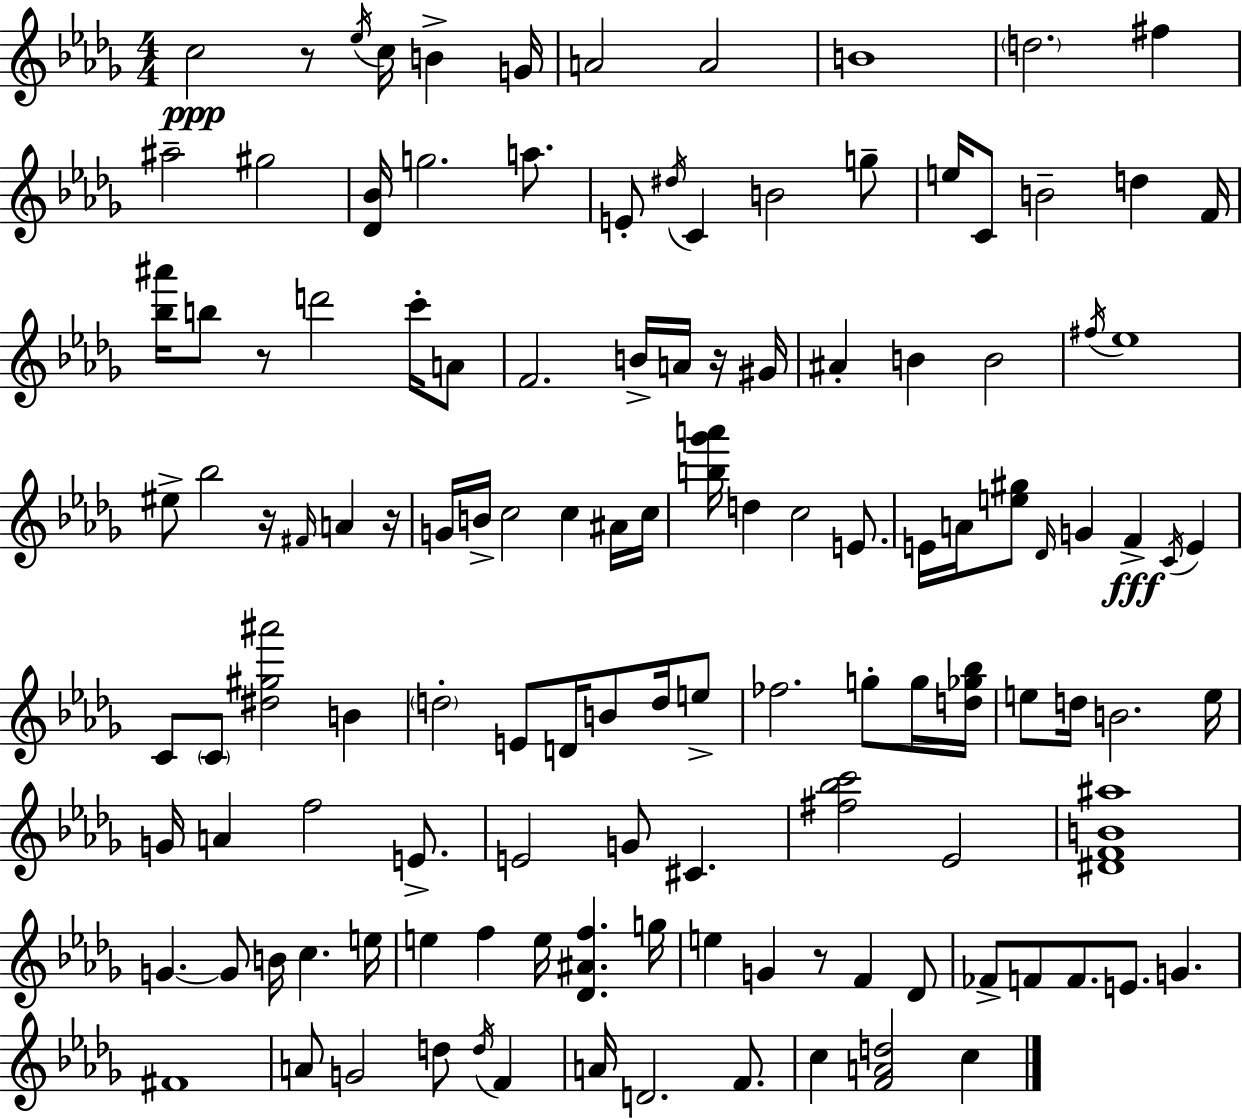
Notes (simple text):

C5/h R/e {Eb5/s} C5/s B4/q G4/s A4/h A4/h B4/w D5/h. F#5/q A#5/h G#5/h [Db4,Bb4]/s G5/h. A5/e. E4/e {D#5/s} C4/q B4/h G5/e E5/s C4/e B4/h D5/q F4/s [Bb5,A#6]/s B5/e R/e D6/h C6/s A4/e F4/h. B4/s A4/s R/s G#4/s A#4/q B4/q B4/h {F#5/s} Eb5/w E#5/e Bb5/h R/s {F#4/s} A4/q R/s G4/s B4/s C5/h C5/q A#4/s C5/s [B5,Gb6,A6]/s D5/q C5/h E4/e. E4/s A4/s [E5,G#5]/e {Db4/s} G4/q F4/q {C4/s} E4/q C4/e C4/e [D#5,G#5,A#6]/h B4/q D5/h E4/e D4/s B4/e D5/s E5/e Fb5/h. G5/e G5/s [D5,Gb5,Bb5]/s E5/e D5/s B4/h. E5/s G4/s A4/q F5/h E4/e. E4/h G4/e C#4/q. [F#5,Bb5,C6]/h Eb4/h [D#4,F4,B4,A#5]/w G4/q. G4/e B4/s C5/q. E5/s E5/q F5/q E5/s [Db4,A#4,F5]/q. G5/s E5/q G4/q R/e F4/q Db4/e Fb4/e F4/e F4/e. E4/e. G4/q. F#4/w A4/e G4/h D5/e {D5/s} F4/q A4/s D4/h. F4/e. C5/q [F4,A4,D5]/h C5/q